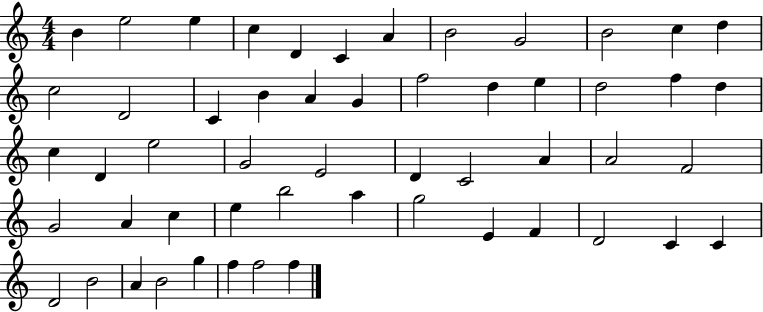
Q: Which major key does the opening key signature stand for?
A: C major